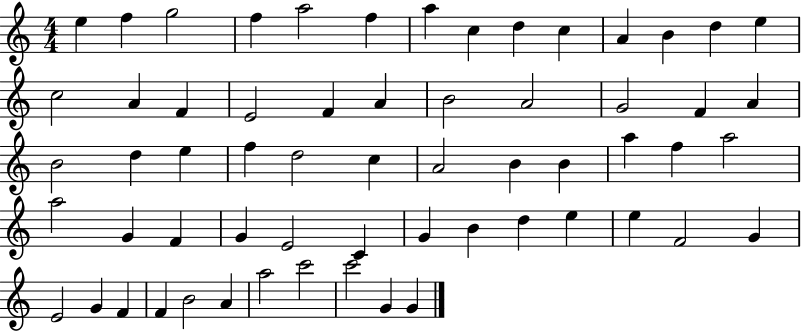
E5/q F5/q G5/h F5/q A5/h F5/q A5/q C5/q D5/q C5/q A4/q B4/q D5/q E5/q C5/h A4/q F4/q E4/h F4/q A4/q B4/h A4/h G4/h F4/q A4/q B4/h D5/q E5/q F5/q D5/h C5/q A4/h B4/q B4/q A5/q F5/q A5/h A5/h G4/q F4/q G4/q E4/h C4/q G4/q B4/q D5/q E5/q E5/q F4/h G4/q E4/h G4/q F4/q F4/q B4/h A4/q A5/h C6/h C6/h G4/q G4/q